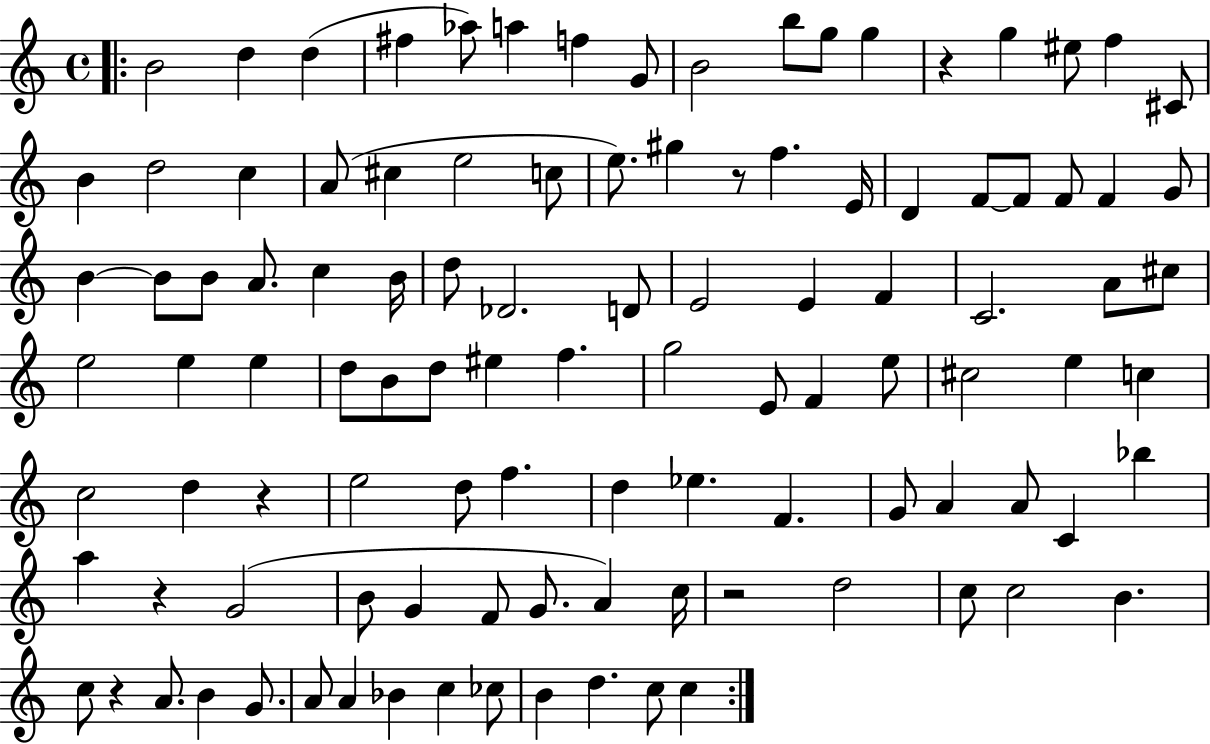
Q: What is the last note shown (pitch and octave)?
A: C5